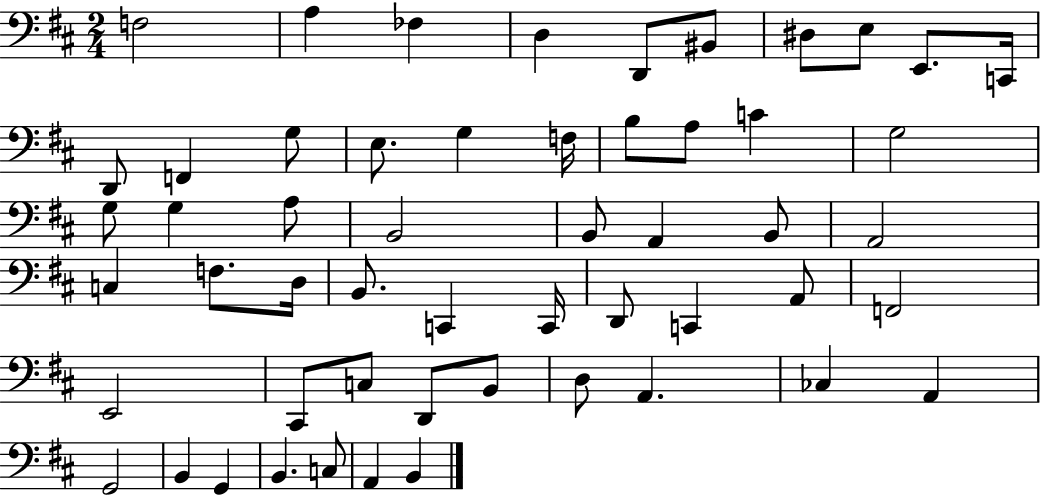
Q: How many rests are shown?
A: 0